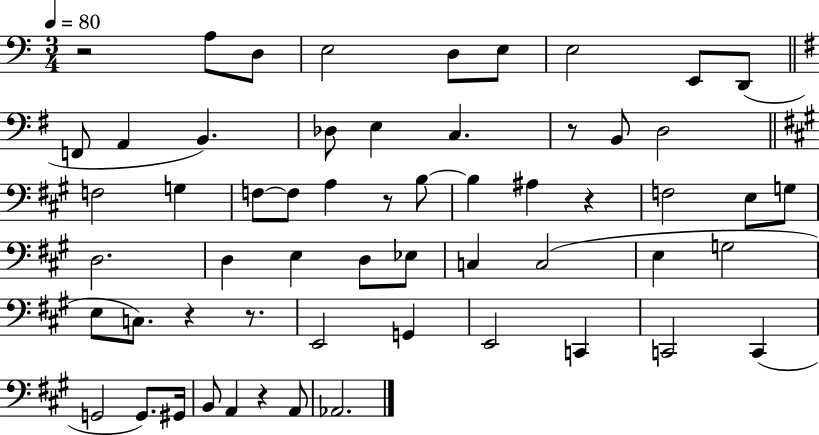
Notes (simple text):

R/h A3/e D3/e E3/h D3/e E3/e E3/h E2/e D2/e F2/e A2/q B2/q. Db3/e E3/q C3/q. R/e B2/e D3/h F3/h G3/q F3/e F3/e A3/q R/e B3/e B3/q A#3/q R/q F3/h E3/e G3/e D3/h. D3/q E3/q D3/e Eb3/e C3/q C3/h E3/q G3/h E3/e C3/e. R/q R/e. E2/h G2/q E2/h C2/q C2/h C2/q G2/h G2/e. G#2/s B2/e A2/q R/q A2/e Ab2/h.